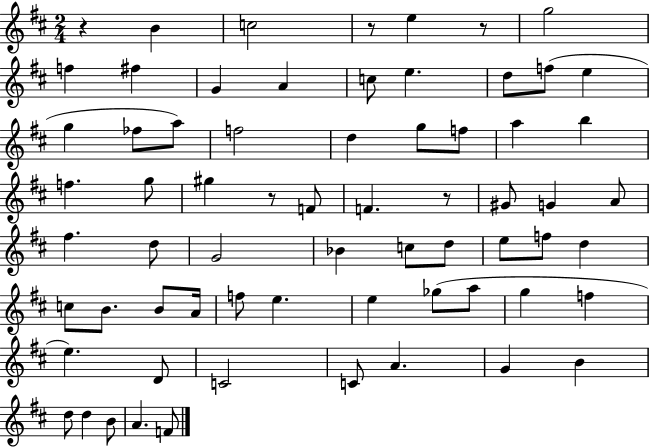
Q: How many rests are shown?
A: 5